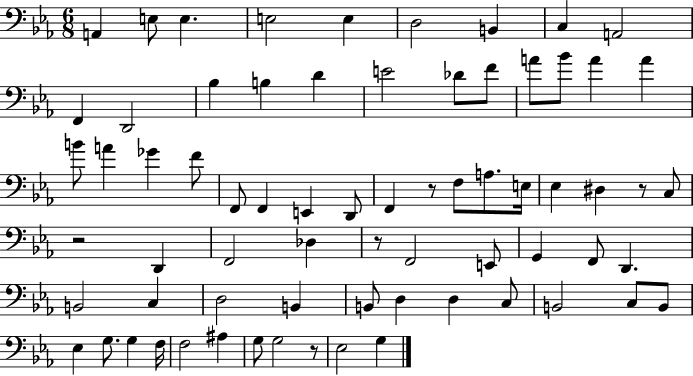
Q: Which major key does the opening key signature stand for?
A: Eb major